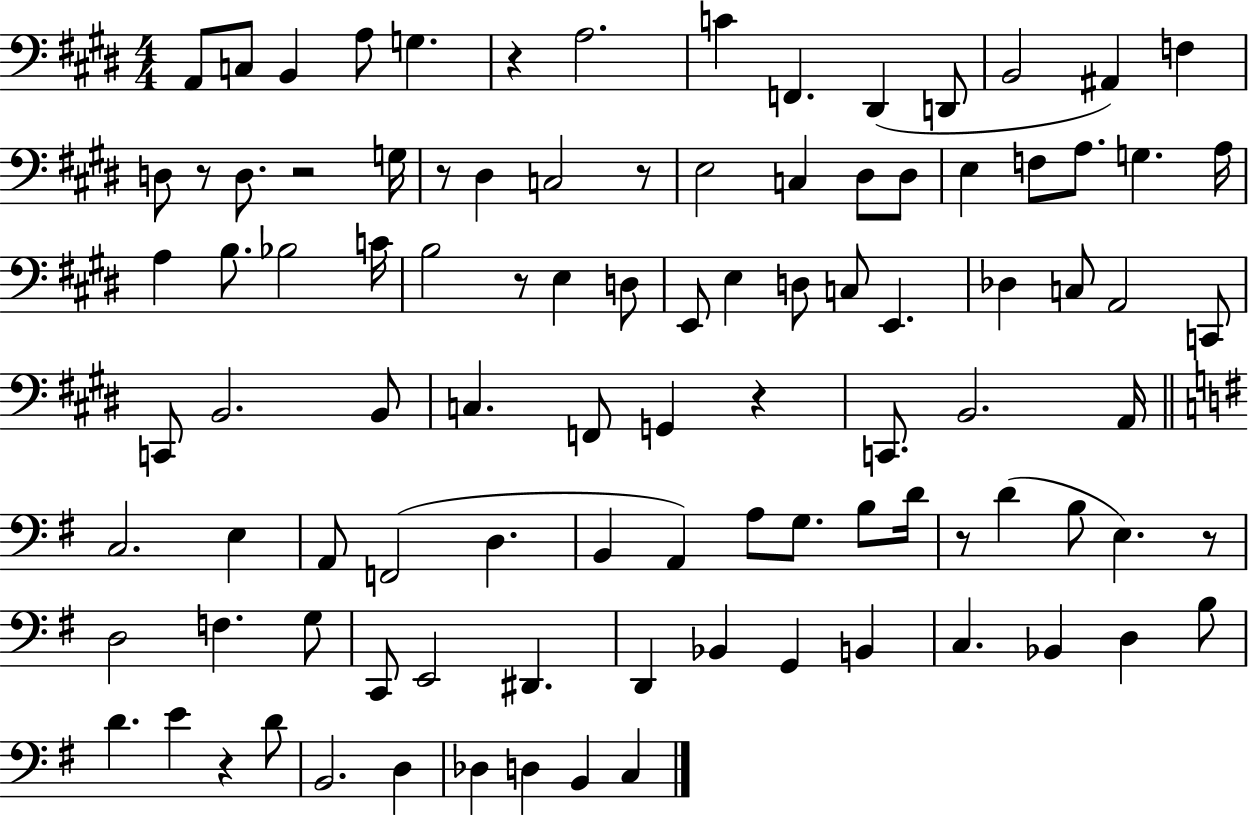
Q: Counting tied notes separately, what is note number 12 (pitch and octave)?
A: A#2